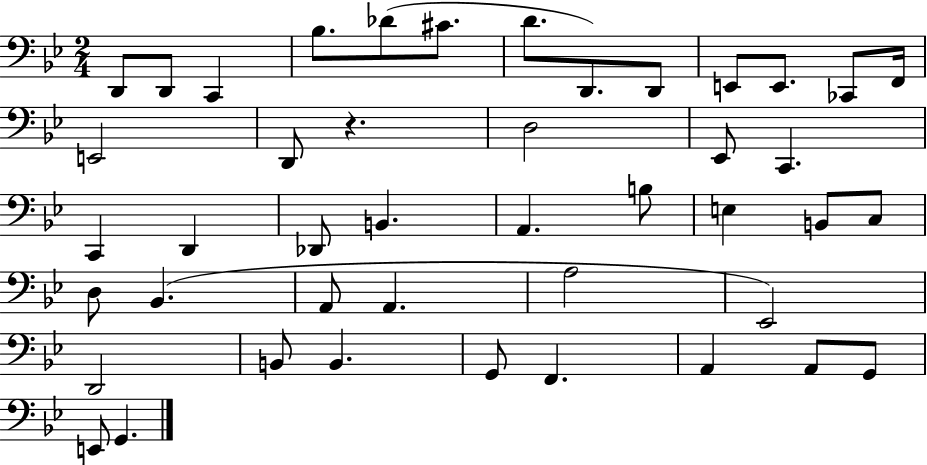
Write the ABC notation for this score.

X:1
T:
M:2/4
L:1/8
K:Bb clef=bass
D,, D,, C,,2 | B,3/2 (_D ^C3/2 | D3/2 D,,3/2) D,, | =E,, =E,,3/2 _C,, F,,/2 |
=E,,4 | D,, z3 | D,4 | E,, C,,3 |
C,,2 D,,2 | _D,, =B,,3 | A,,3 =B, | =E,2 =B,, C, |
D, (B,,3 | A,, A,,3 | A,4 | E,,4) |
D,,4 | =B,, =B,,3 | G,, F,,3 | A,,2 A,, G,, |
=E,, G,,3 |]